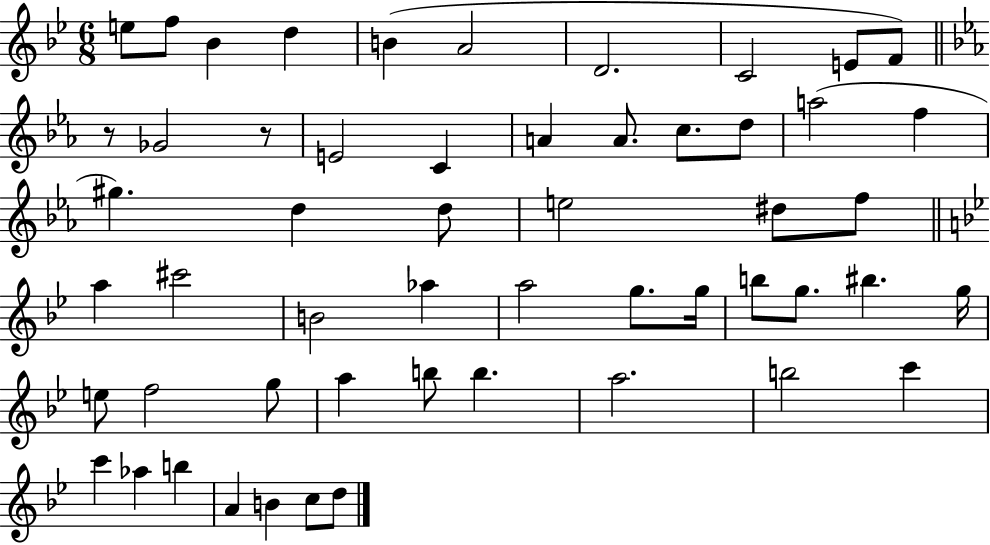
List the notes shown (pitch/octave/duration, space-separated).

E5/e F5/e Bb4/q D5/q B4/q A4/h D4/h. C4/h E4/e F4/e R/e Gb4/h R/e E4/h C4/q A4/q A4/e. C5/e. D5/e A5/h F5/q G#5/q. D5/q D5/e E5/h D#5/e F5/e A5/q C#6/h B4/h Ab5/q A5/h G5/e. G5/s B5/e G5/e. B#5/q. G5/s E5/e F5/h G5/e A5/q B5/e B5/q. A5/h. B5/h C6/q C6/q Ab5/q B5/q A4/q B4/q C5/e D5/e